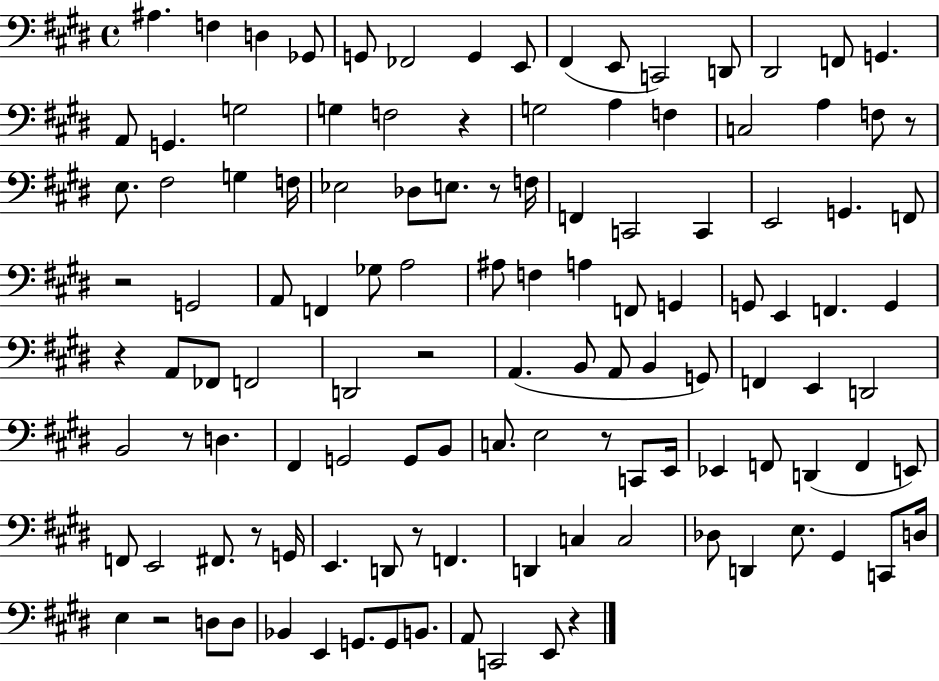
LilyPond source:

{
  \clef bass
  \time 4/4
  \defaultTimeSignature
  \key e \major
  ais4. f4 d4 ges,8 | g,8 fes,2 g,4 e,8 | fis,4( e,8 c,2) d,8 | dis,2 f,8 g,4. | \break a,8 g,4. g2 | g4 f2 r4 | g2 a4 f4 | c2 a4 f8 r8 | \break e8. fis2 g4 f16 | ees2 des8 e8. r8 f16 | f,4 c,2 c,4 | e,2 g,4. f,8 | \break r2 g,2 | a,8 f,4 ges8 a2 | ais8 f4 a4 f,8 g,4 | g,8 e,4 f,4. g,4 | \break r4 a,8 fes,8 f,2 | d,2 r2 | a,4.( b,8 a,8 b,4 g,8) | f,4 e,4 d,2 | \break b,2 r8 d4. | fis,4 g,2 g,8 b,8 | c8. e2 r8 c,8 e,16 | ees,4 f,8 d,4( f,4 e,8) | \break f,8 e,2 fis,8. r8 g,16 | e,4. d,8 r8 f,4. | d,4 c4 c2 | des8 d,4 e8. gis,4 c,8 d16 | \break e4 r2 d8 d8 | bes,4 e,4 g,8. g,8 b,8. | a,8 c,2 e,8 r4 | \bar "|."
}